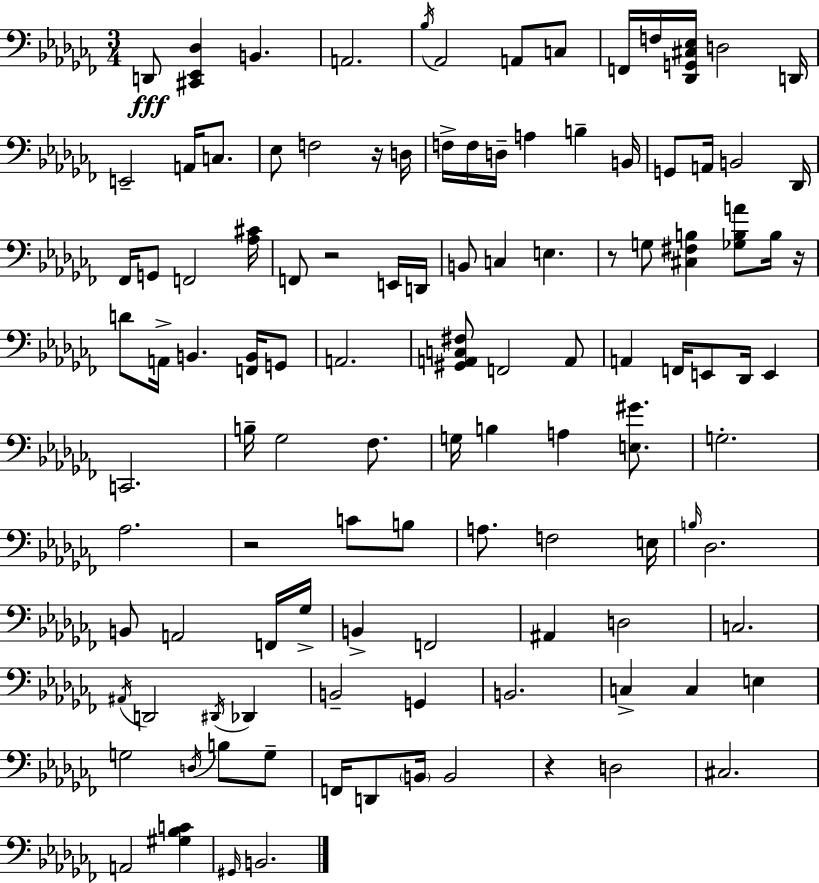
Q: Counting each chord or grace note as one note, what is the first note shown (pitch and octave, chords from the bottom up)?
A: D2